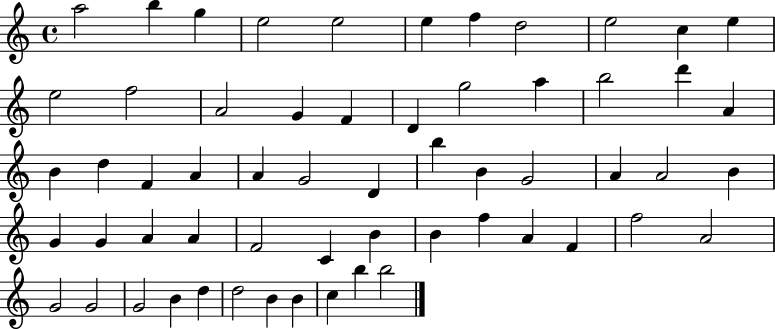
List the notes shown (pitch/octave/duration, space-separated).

A5/h B5/q G5/q E5/h E5/h E5/q F5/q D5/h E5/h C5/q E5/q E5/h F5/h A4/h G4/q F4/q D4/q G5/h A5/q B5/h D6/q A4/q B4/q D5/q F4/q A4/q A4/q G4/h D4/q B5/q B4/q G4/h A4/q A4/h B4/q G4/q G4/q A4/q A4/q F4/h C4/q B4/q B4/q F5/q A4/q F4/q F5/h A4/h G4/h G4/h G4/h B4/q D5/q D5/h B4/q B4/q C5/q B5/q B5/h